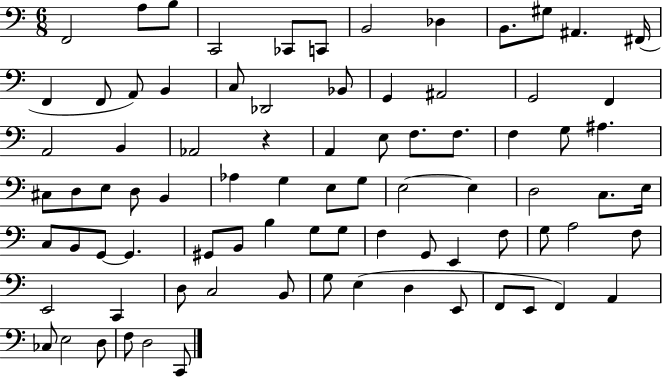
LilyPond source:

{
  \clef bass
  \numericTimeSignature
  \time 6/8
  \key c \major
  f,2 a8 b8 | c,2 ces,8 c,8 | b,2 des4 | b,8. gis8 ais,4. fis,16( | \break f,4 f,8 a,8) b,4 | c8 des,2 bes,8 | g,4 ais,2 | g,2 f,4 | \break a,2 b,4 | aes,2 r4 | a,4 e8 f8. f8. | f4 g8 ais4. | \break cis8 d8 e8 d8 b,4 | aes4 g4 e8 g8 | e2~ e4 | d2 c8. e16 | \break c8 b,8 g,8~ g,4. | gis,8 b,8 b4 g8 g8 | f4 g,8 e,4 f8 | g8 a2 f8 | \break e,2 c,4 | d8 c2 b,8 | g8 e4( d4 e,8 | f,8 e,8 f,4) a,4 | \break ces8 e2 d8 | f8 d2 c,8 | \bar "|."
}